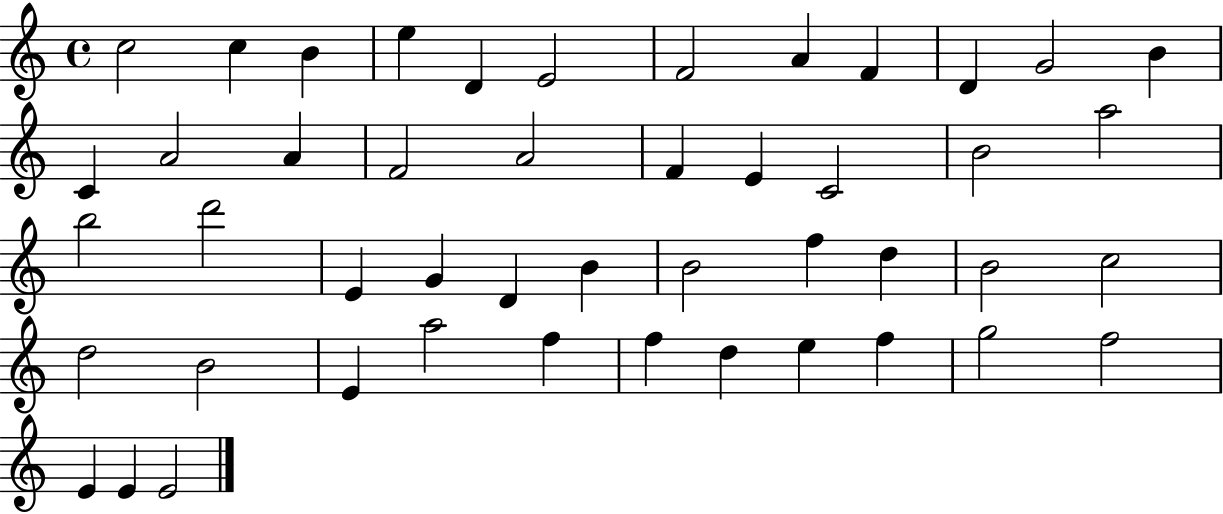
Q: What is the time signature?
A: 4/4